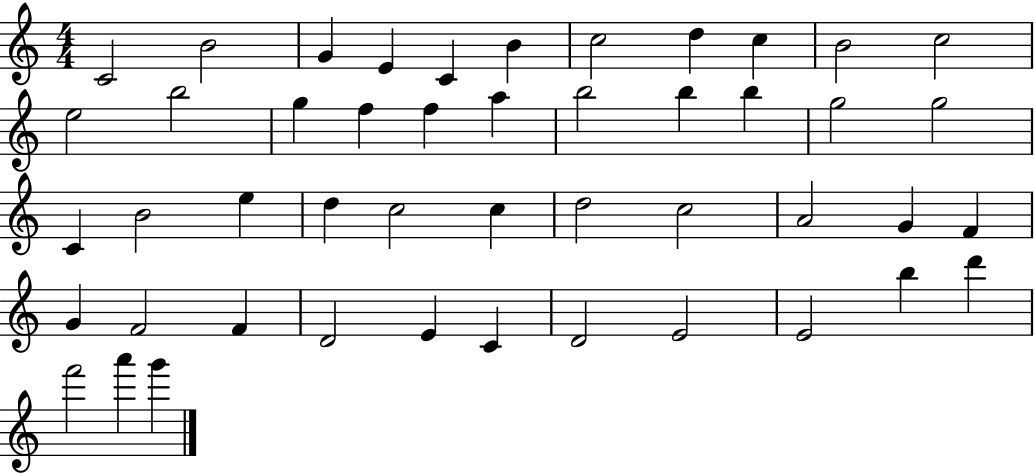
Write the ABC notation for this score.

X:1
T:
M:4/4
L:1/8
K:C
C4 B4 | G2 E2 C2 B2 | c4 d2 c2 | B4 c4 |
e4 b4 | g2 f2 f2 a2 | b4 b2 b2 | g4 g4 |
C2 B4 e2 | d2 c4 c2 | d4 c4 | A4 G2 F2 |
G2 F4 F2 | D4 E2 C2 | D4 E4 | E4 b2 d'2 |
f'4 a'2 g'2 |]